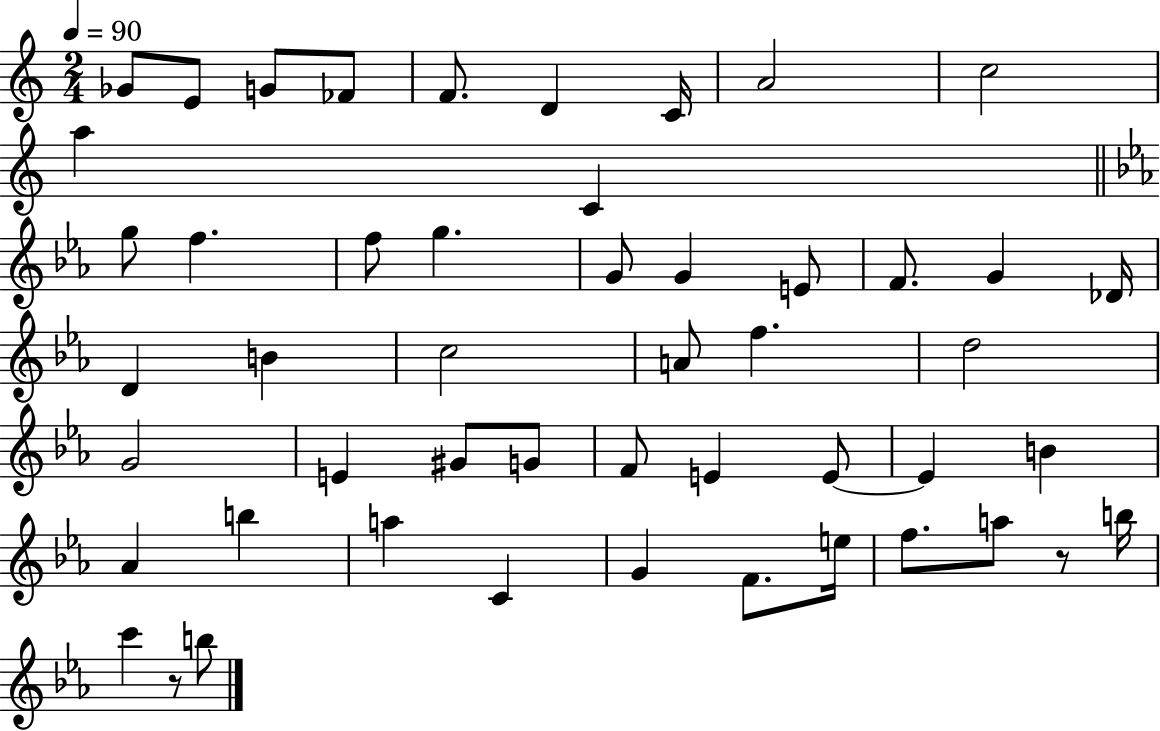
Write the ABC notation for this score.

X:1
T:
M:2/4
L:1/8
Q:1/4=90
K:C
_G E =G _F | F3/2 D2 C/2 | A4 | c4 |
a2 C2 ||
K:Eb
g f3 | f g3 | G G2 =E | F3/2 G2 _D/2 |
D2 =B2 | c4 | =A f3 | d4 |
G4 | =E2 ^G =G | F =E2 =E- | =E2 =B2 |
A2 =b2 | =a2 C2 | G2 F3/2 =e/2 | f3/2 =a z =b/2 |
c'2 z =b |]